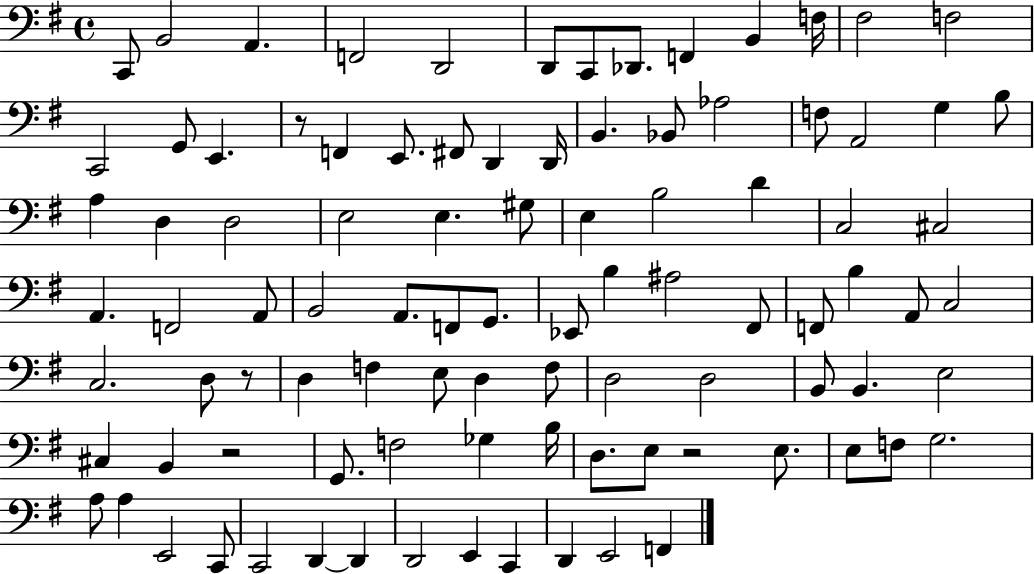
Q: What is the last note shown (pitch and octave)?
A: F2